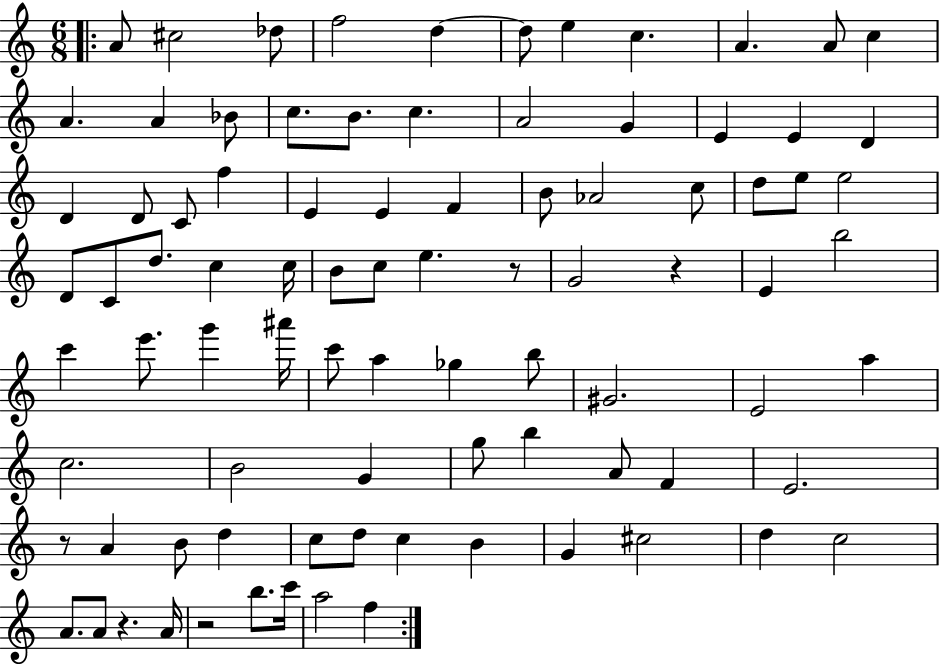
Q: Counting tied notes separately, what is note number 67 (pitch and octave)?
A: B4